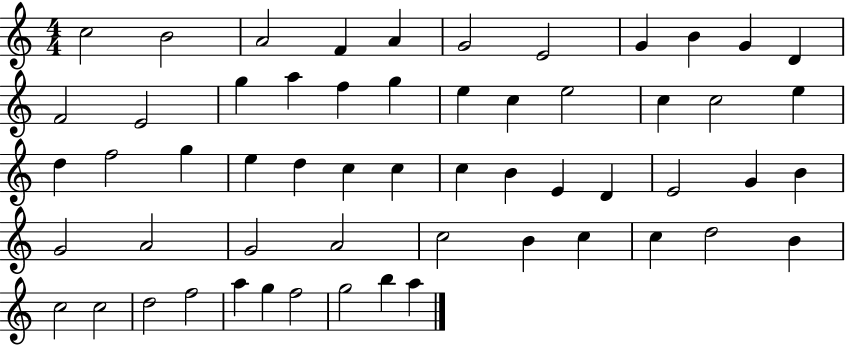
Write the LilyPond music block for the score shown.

{
  \clef treble
  \numericTimeSignature
  \time 4/4
  \key c \major
  c''2 b'2 | a'2 f'4 a'4 | g'2 e'2 | g'4 b'4 g'4 d'4 | \break f'2 e'2 | g''4 a''4 f''4 g''4 | e''4 c''4 e''2 | c''4 c''2 e''4 | \break d''4 f''2 g''4 | e''4 d''4 c''4 c''4 | c''4 b'4 e'4 d'4 | e'2 g'4 b'4 | \break g'2 a'2 | g'2 a'2 | c''2 b'4 c''4 | c''4 d''2 b'4 | \break c''2 c''2 | d''2 f''2 | a''4 g''4 f''2 | g''2 b''4 a''4 | \break \bar "|."
}